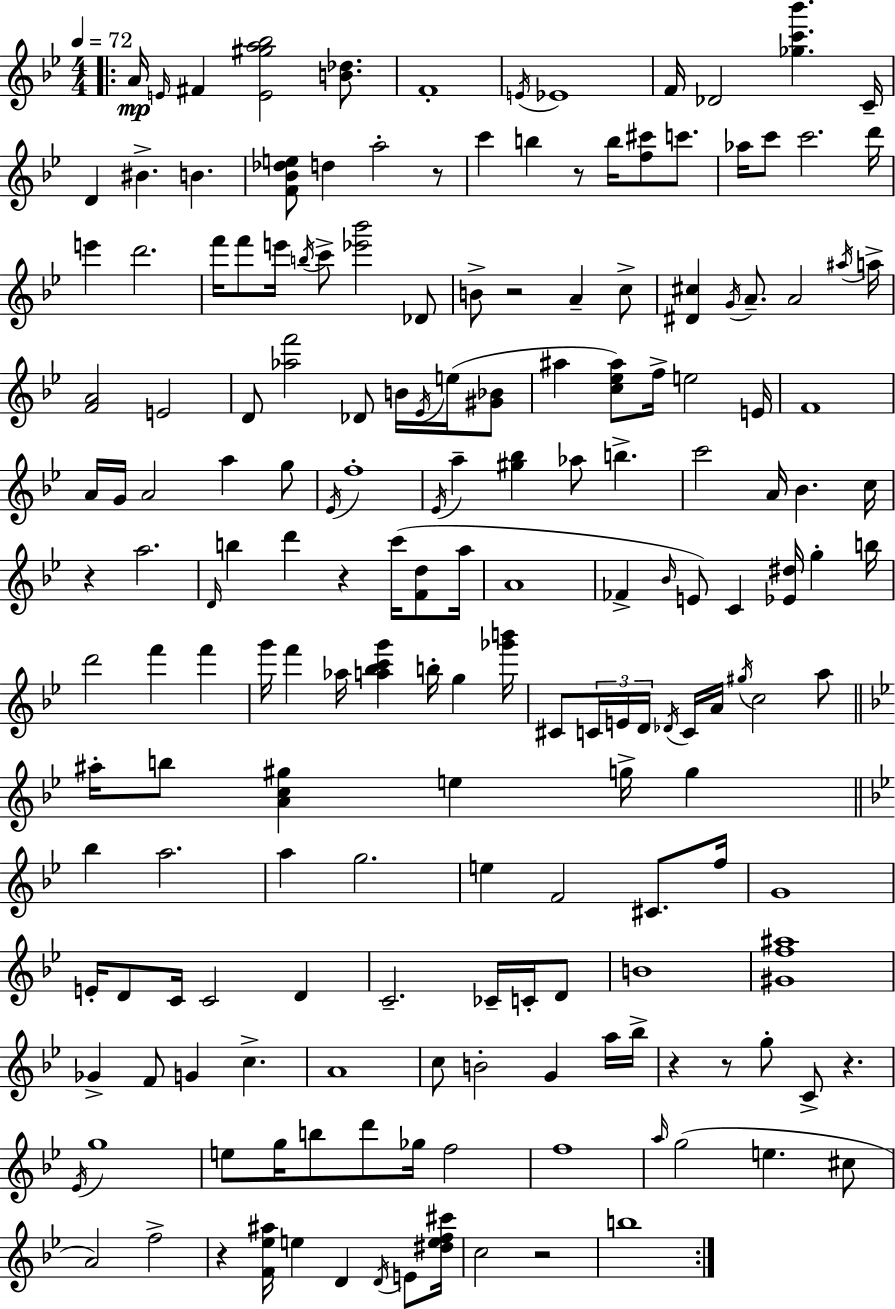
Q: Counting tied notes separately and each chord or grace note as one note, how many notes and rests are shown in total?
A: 182